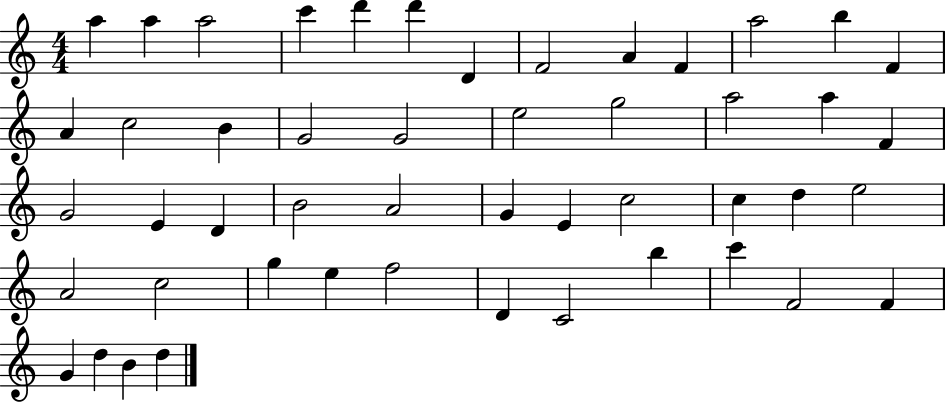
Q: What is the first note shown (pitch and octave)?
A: A5